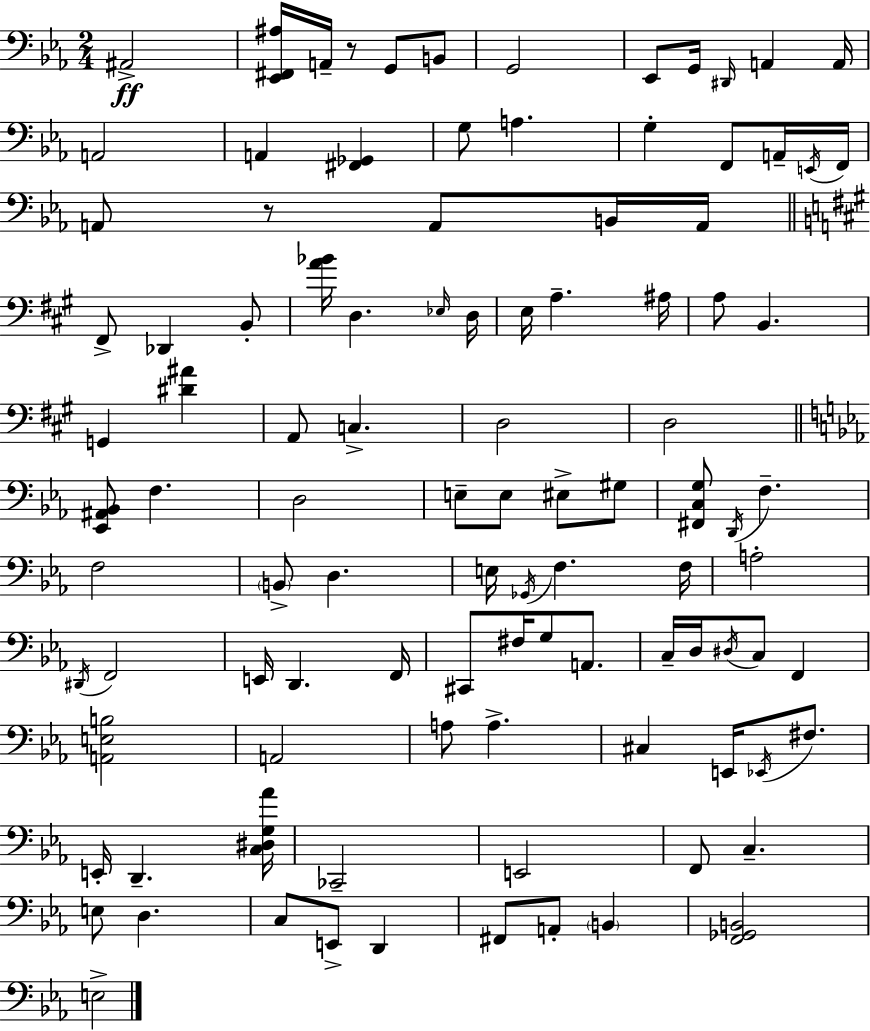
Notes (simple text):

A#2/h [Eb2,F#2,A#3]/s A2/s R/e G2/e B2/e G2/h Eb2/e G2/s {D#2/s} A2/q A2/s A2/h A2/q [F#2,Gb2]/q G3/e A3/q. G3/q F2/e A2/s {E2/s} F2/s A2/e R/e A2/e B2/s A2/s F#2/e Db2/q B2/e [A4,Bb4]/s D3/q. {Eb3/s} D3/s E3/s A3/q. A#3/s A3/e B2/q. G2/q [D#4,A#4]/q A2/e C3/q. D3/h D3/h [Eb2,A#2,Bb2]/e F3/q. D3/h E3/e E3/e E#3/e G#3/e [F#2,C3,G3]/e {D2/s} F3/q. F3/h B2/e D3/q. E3/s {Gb2/s} F3/q. F3/s A3/h {D#2/s} F2/h E2/s D2/q. F2/s C#2/e F#3/s G3/e A2/e. C3/s D3/s {D#3/s} C3/e F2/q [A2,E3,B3]/h A2/h A3/e A3/q. C#3/q E2/s {Eb2/s} F#3/e. E2/s D2/q. [C3,D#3,G3,Ab4]/s Cb2/h E2/h F2/e C3/q. E3/e D3/q. C3/e E2/e D2/q F#2/e A2/e B2/q [F2,Gb2,B2]/h E3/h